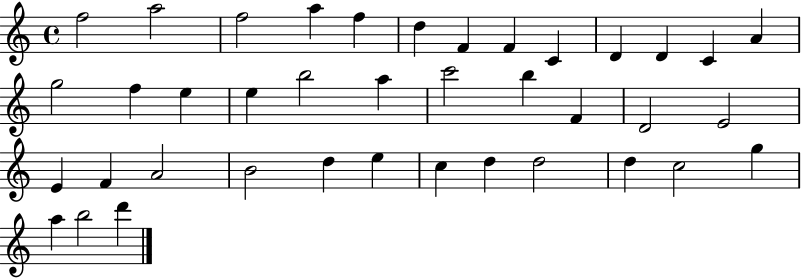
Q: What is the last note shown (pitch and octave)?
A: D6